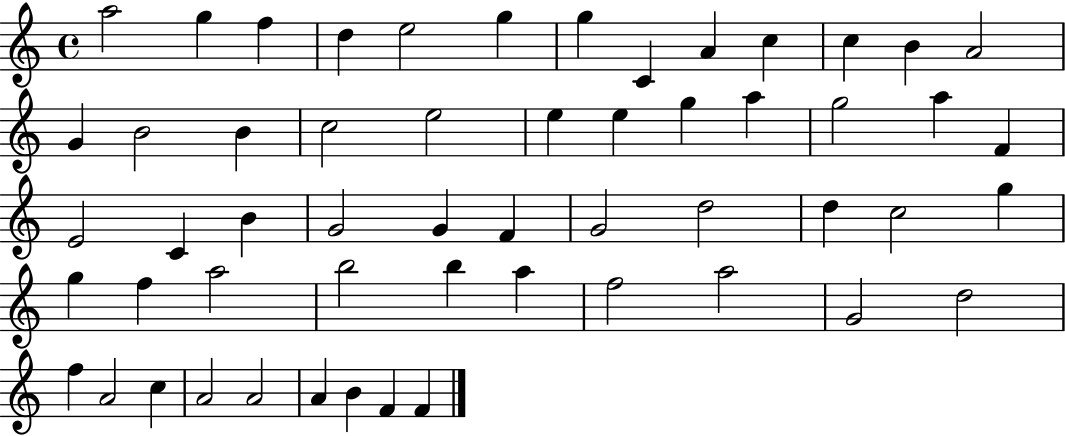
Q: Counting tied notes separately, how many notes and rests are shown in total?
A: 55